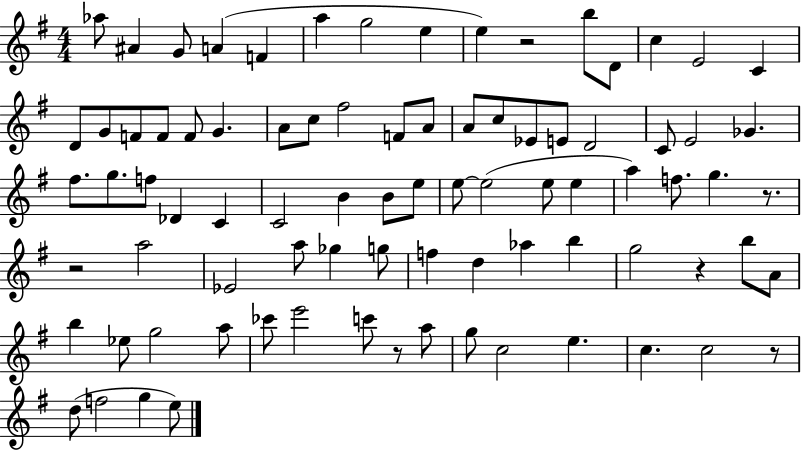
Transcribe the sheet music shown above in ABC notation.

X:1
T:
M:4/4
L:1/8
K:G
_a ^A2 G (=A2 =F2 | a2 g4 e2 | e2) z4 b D | c2 E4 C2 |
D G =F =F =F G3 | A c f4 =F A | A c _E =E D4 | C E4 _G3 |
f3/2 g3/2 =f _D2 C2 | C4 B2 B e | e- (e4 e e2 | a2) =f3/2 g3 z3/2 |
z4 a4 | _E4 a _g2 =g | =f2 d2 _a2 b2 | g4 z2 b A |
b2 _e g4 a | _c' e'4 =c' z a | g c4 e3 | c3 c4 z |
(d =f4 g2 e) |]